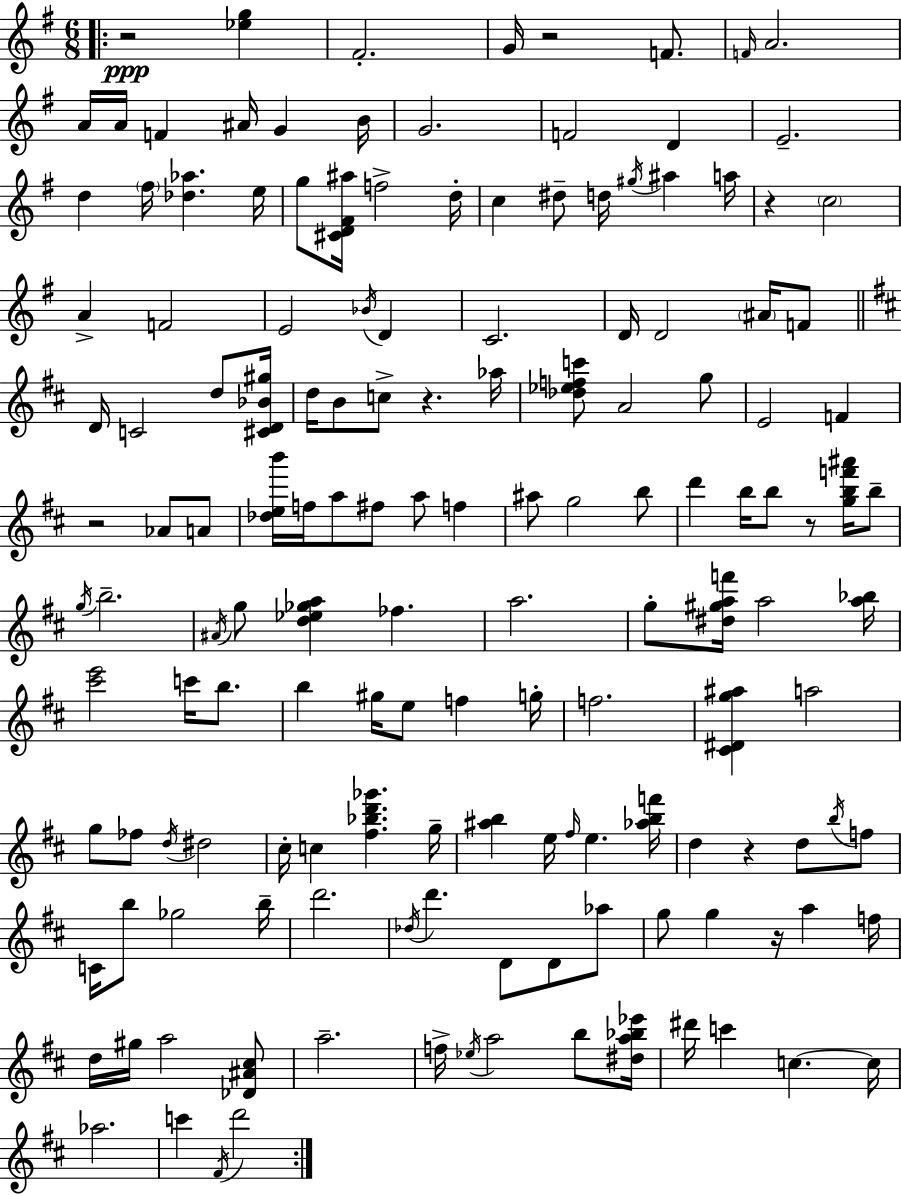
R/h [Eb5,G5]/q F#4/h. G4/s R/h F4/e. {F4/s} A4/h. A4/s A4/s F4/q A#4/s G4/q B4/s G4/h. F4/h D4/q E4/h. D5/q F#5/s [Db5,Ab5]/q. E5/s G5/e [C#4,D4,F#4,A#5]/s F5/h D5/s C5/q D#5/e D5/s {G#5/s} A#5/q A5/s R/q C5/h A4/q F4/h E4/h {Bb4/s} D4/q C4/h. D4/s D4/h A#4/s F4/e D4/s C4/h D5/e [C#4,D4,Bb4,G#5]/s D5/s B4/e C5/e R/q. Ab5/s [Db5,Eb5,F5,C6]/e A4/h G5/e E4/h F4/q R/h Ab4/e A4/e [Db5,E5,B6]/s F5/s A5/e F#5/e A5/e F5/q A#5/e G5/h B5/e D6/q B5/s B5/e R/e [G5,B5,F6,A#6]/s B5/e {G5/s} B5/h. {A#4/s} G5/e [D5,Eb5,Gb5,A5]/q Fb5/q. A5/h. G5/e [D#5,G#5,A5,F6]/s A5/h [A5,Bb5]/s [C#6,E6]/h C6/s B5/e. B5/q G#5/s E5/e F5/q G5/s F5/h. [C#4,D#4,G5,A#5]/q A5/h G5/e Fb5/e {D5/s} D#5/h C#5/s C5/q [F#5,Bb5,D6,Gb6]/q. G5/s [A#5,B5]/q E5/s {F#5/s} E5/q. [Ab5,B5,F6]/s D5/q R/q D5/e {B5/s} F5/e C4/s B5/e Gb5/h B5/s D6/h. {Db5/s} D6/q. D4/e D4/e Ab5/e G5/e G5/q R/s A5/q F5/s D5/s G#5/s A5/h [Db4,A#4,C#5]/e A5/h. F5/s {Eb5/s} A5/h B5/e [D#5,A5,Bb5,Eb6]/s D#6/s C6/q C5/q. C5/s Ab5/h. C6/q {F#4/s} D6/h